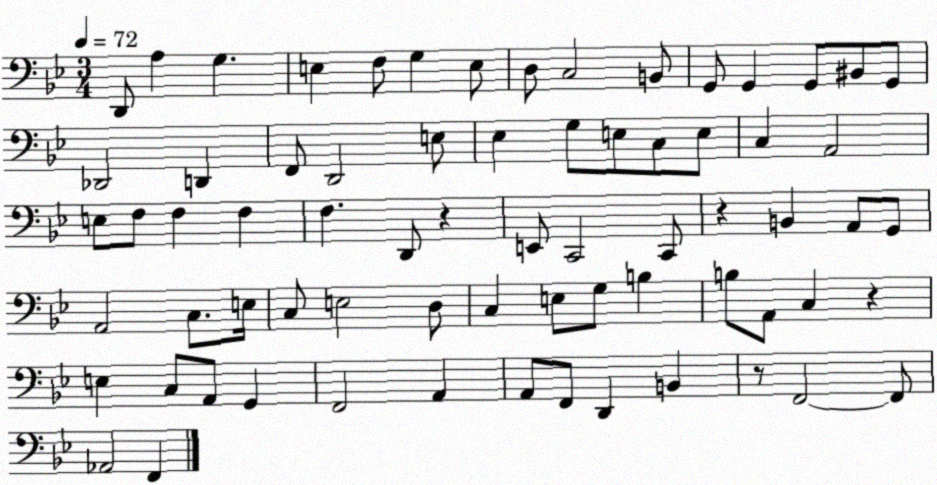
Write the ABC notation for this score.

X:1
T:
M:3/4
L:1/8
Q:1/4=72
K:Bb clef=bass
D,, A,2 G,3 | =E,2 F, G,2 =E, | D, C,4 =B,, | G,, G,,2 G,, ^B,, G,, |
_D,,4 =D,,2 | F,, D,,4 =E, | E,2 G, =E, C, =E, | C,2 A,,4 |
=E, F, F,2 F,2 | F,3 D,, z2 | =E,, C,,4 C,, | z2 =B,,2 A,, G,, |
A,,4 C,3/2 =E,/2 | C, =E,4 D, | C,2 =E, G, =B,2 | =B, A,, C,2 z2 |
=E,2 C, A,, G,,2 | F,,4 A,,2 | A,, F,, D,,2 =B,,2 | z F,,4- F,, |
_A,,4 F,,2 |]